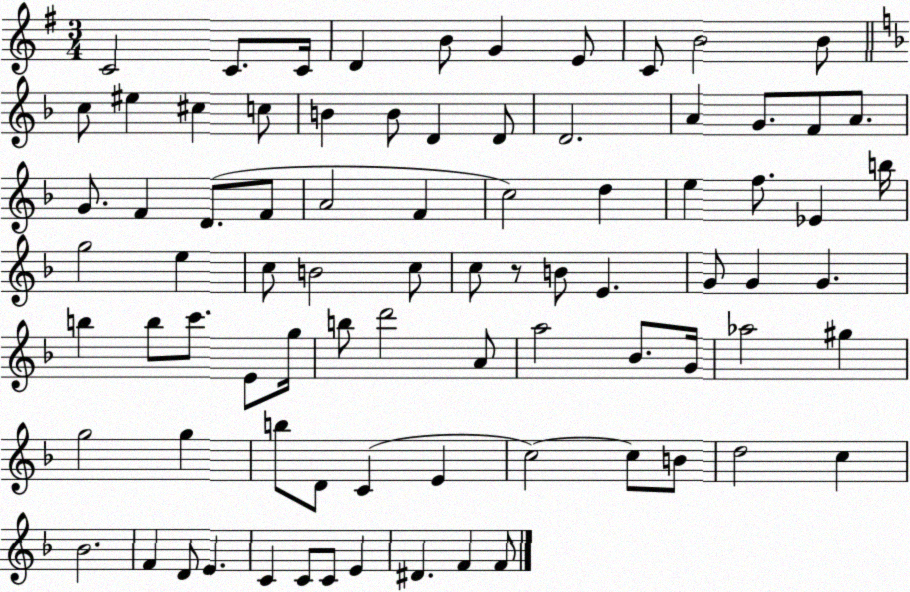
X:1
T:
M:3/4
L:1/8
K:G
C4 C3/2 C/2 | D2 B G2 E | C B4 B ||
K:Dm
c ^e2 ^c2 =c | =B2 =B D2 D | D6 | A2 G3/2 F A3/2 |
G3/2 F2 (D3/2 F | A4 F2 | c4) d2 | e2 f3/2 _E2 =b/2 |
g4 e2 | c =B4 c | c z =B E3 | G G2 G3 |
=b2 =b c'3/2 E g/2 | =b d'4 A | a4 B3/2 G/2 | _a4 ^g2 |
g4 g2 | =b D (C2 E2 | c4-) c =B | d4 c2 |
B6 | F2 D E3 | C2 C C E2 | ^D3 F2 F |]